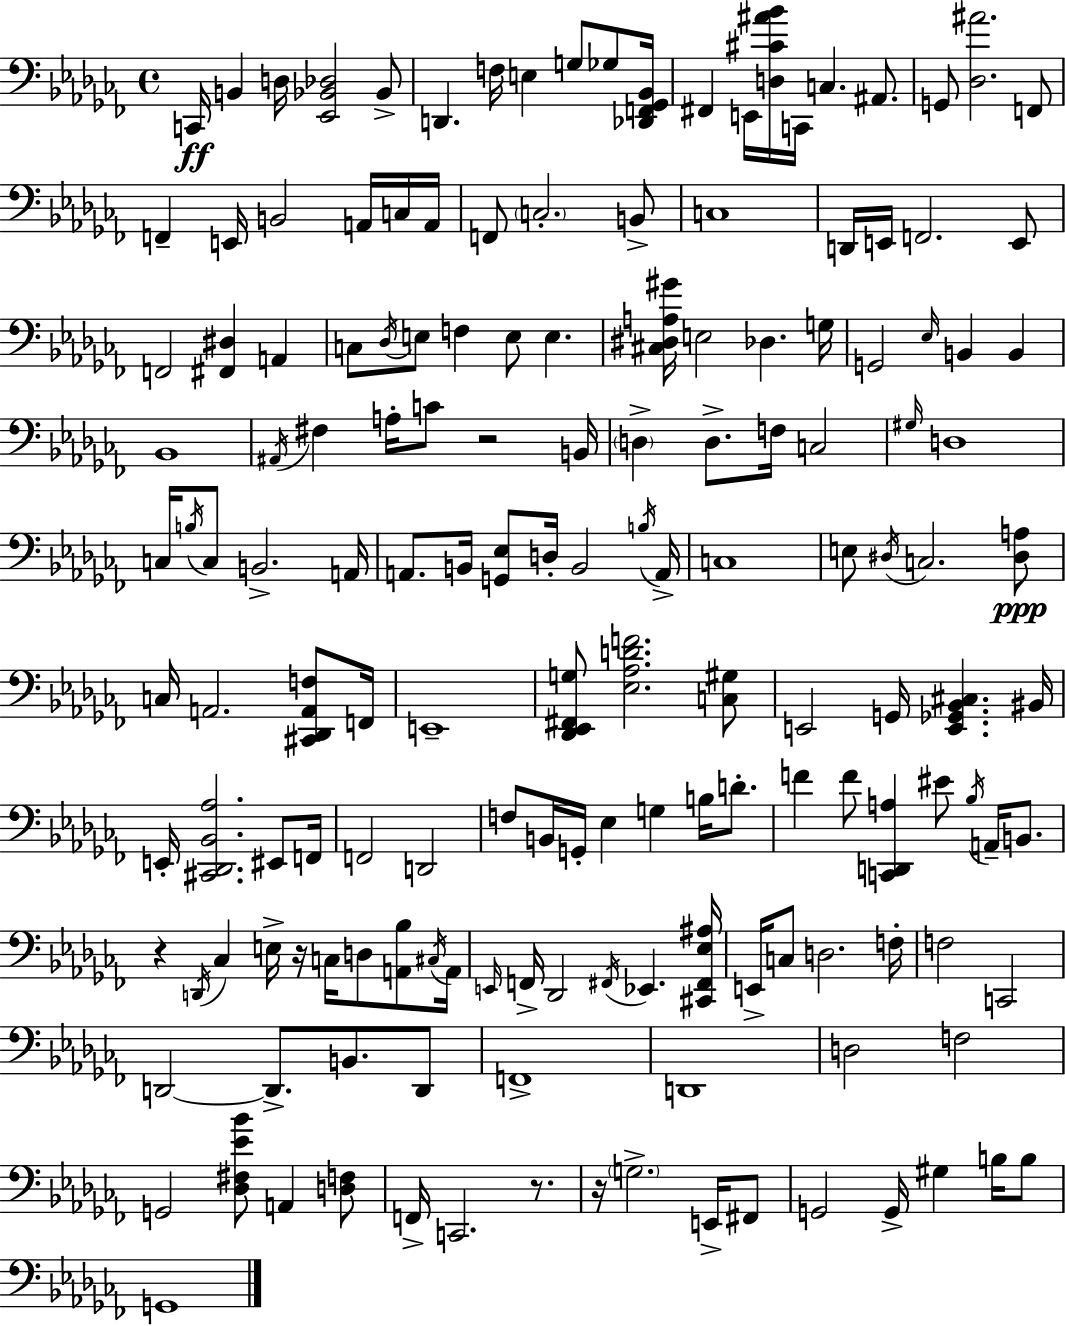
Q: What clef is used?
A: bass